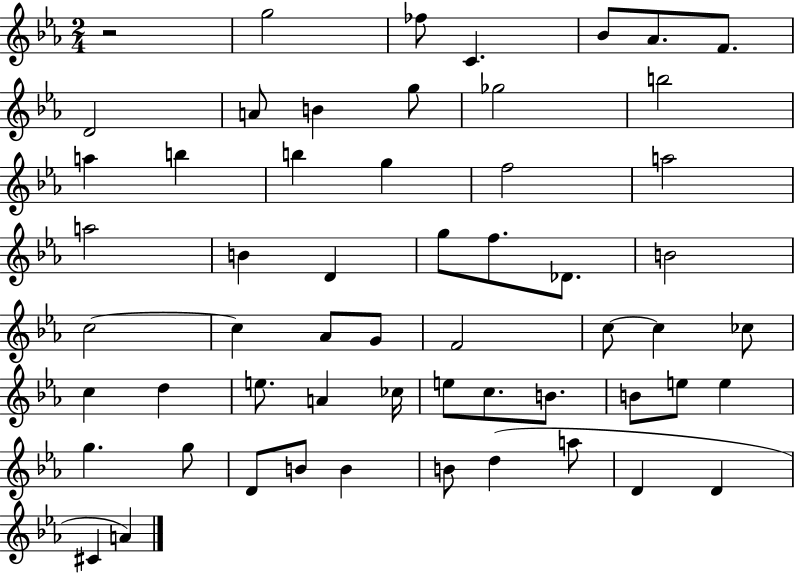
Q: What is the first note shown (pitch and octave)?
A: G5